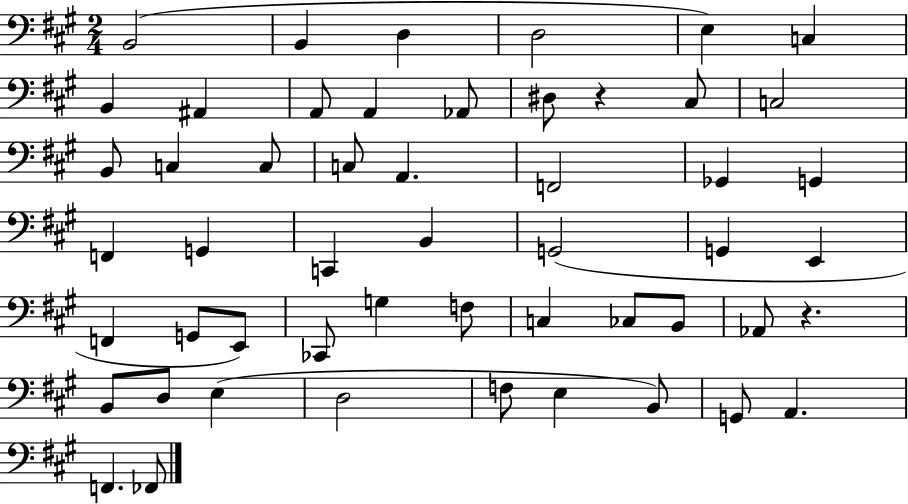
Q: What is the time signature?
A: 2/4